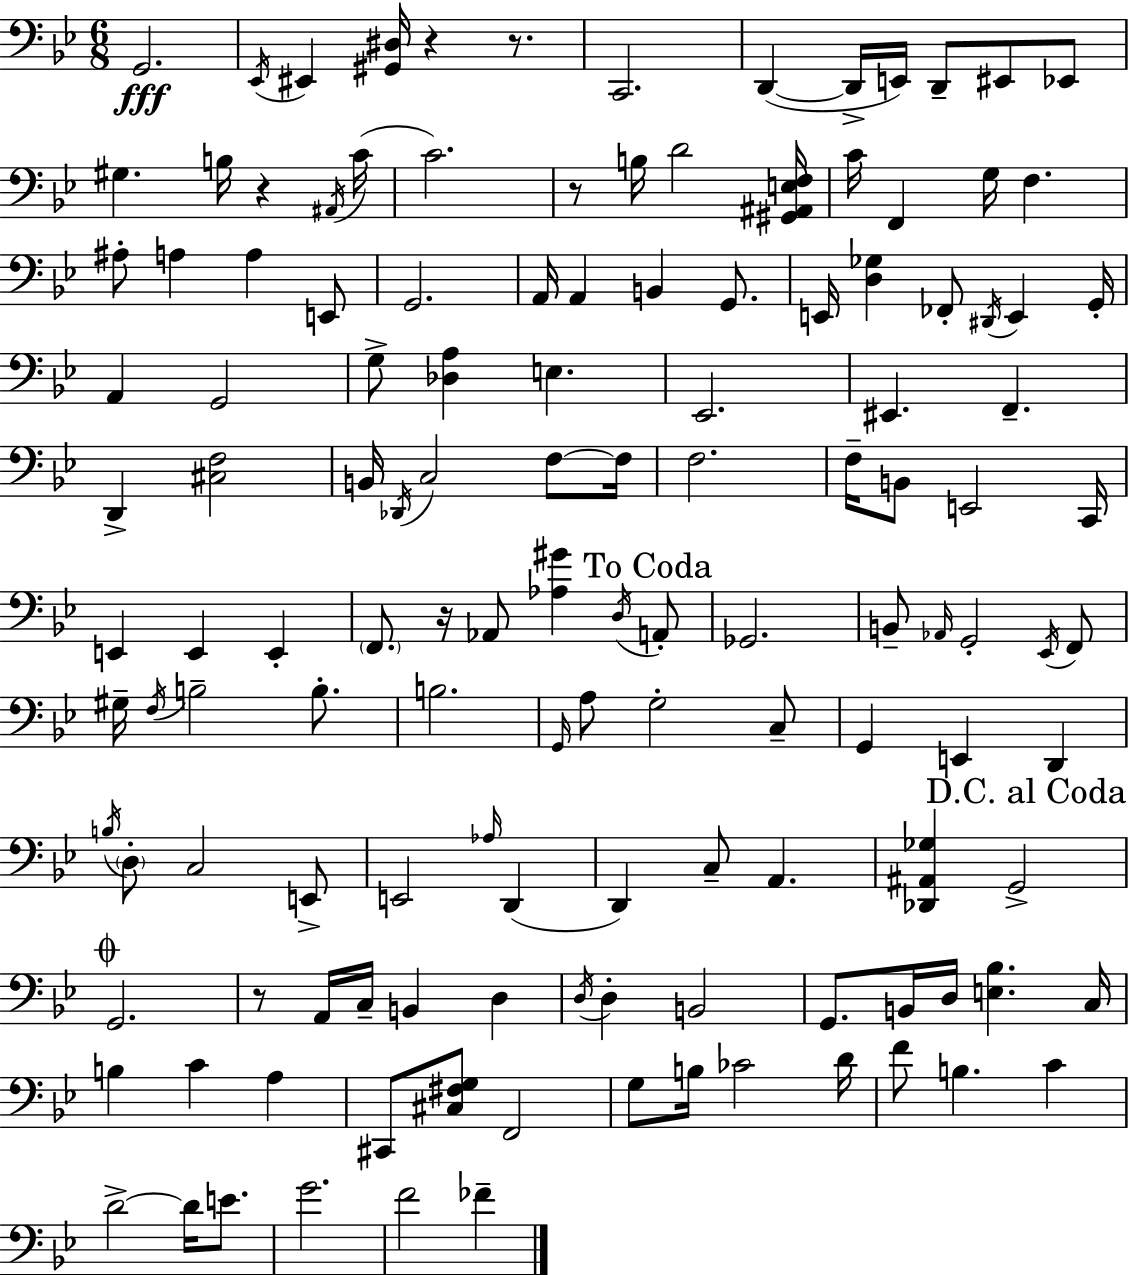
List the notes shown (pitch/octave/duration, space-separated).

G2/h. {Eb2/s} E#2/q [G#2,D#3]/s R/q R/e. C2/h. D2/q D2/s E2/s D2/e E#2/e Eb2/e G#3/q. B3/s R/q {A#2/s} C4/s C4/h. R/e B3/s D4/h [G#2,A#2,E3,F3]/s C4/s F2/q G3/s F3/q. A#3/e A3/q A3/q E2/e G2/h. A2/s A2/q B2/q G2/e. E2/s [D3,Gb3]/q Fb2/e {D#2/s} E2/q G2/s A2/q G2/h G3/e [Db3,A3]/q E3/q. Eb2/h. E#2/q. F2/q. D2/q [C#3,F3]/h B2/s {Db2/s} C3/h F3/e F3/s F3/h. F3/s B2/e E2/h C2/s E2/q E2/q E2/q F2/e. R/s Ab2/e [Ab3,G#4]/q {D3/s} A2/e Gb2/h. B2/e {Ab2/s} G2/h {Eb2/s} F2/e G#3/s {F3/s} B3/h B3/e. B3/h. {G2/s} A3/e G3/h C3/e G2/q E2/q D2/q {B3/s} D3/e C3/h E2/e E2/h {Ab3/s} D2/q D2/q C3/e A2/q. [Db2,A#2,Gb3]/q G2/h G2/h. R/e A2/s C3/s B2/q D3/q {D3/s} D3/q B2/h G2/e. B2/s D3/s [E3,Bb3]/q. C3/s B3/q C4/q A3/q C#2/e [C#3,F#3,G3]/e F2/h G3/e B3/s Cb4/h D4/s F4/e B3/q. C4/q D4/h D4/s E4/e. G4/h. F4/h Fb4/q